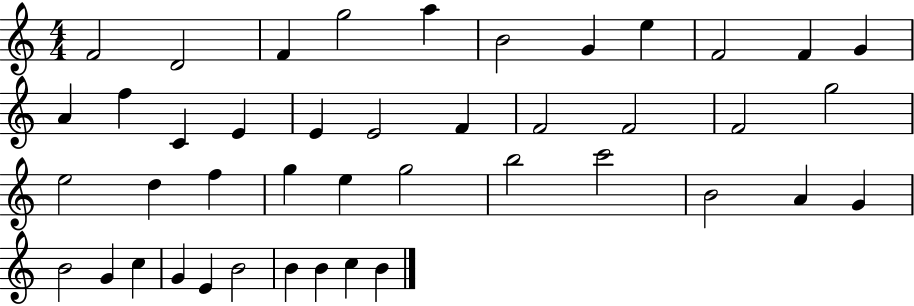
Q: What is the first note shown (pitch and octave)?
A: F4